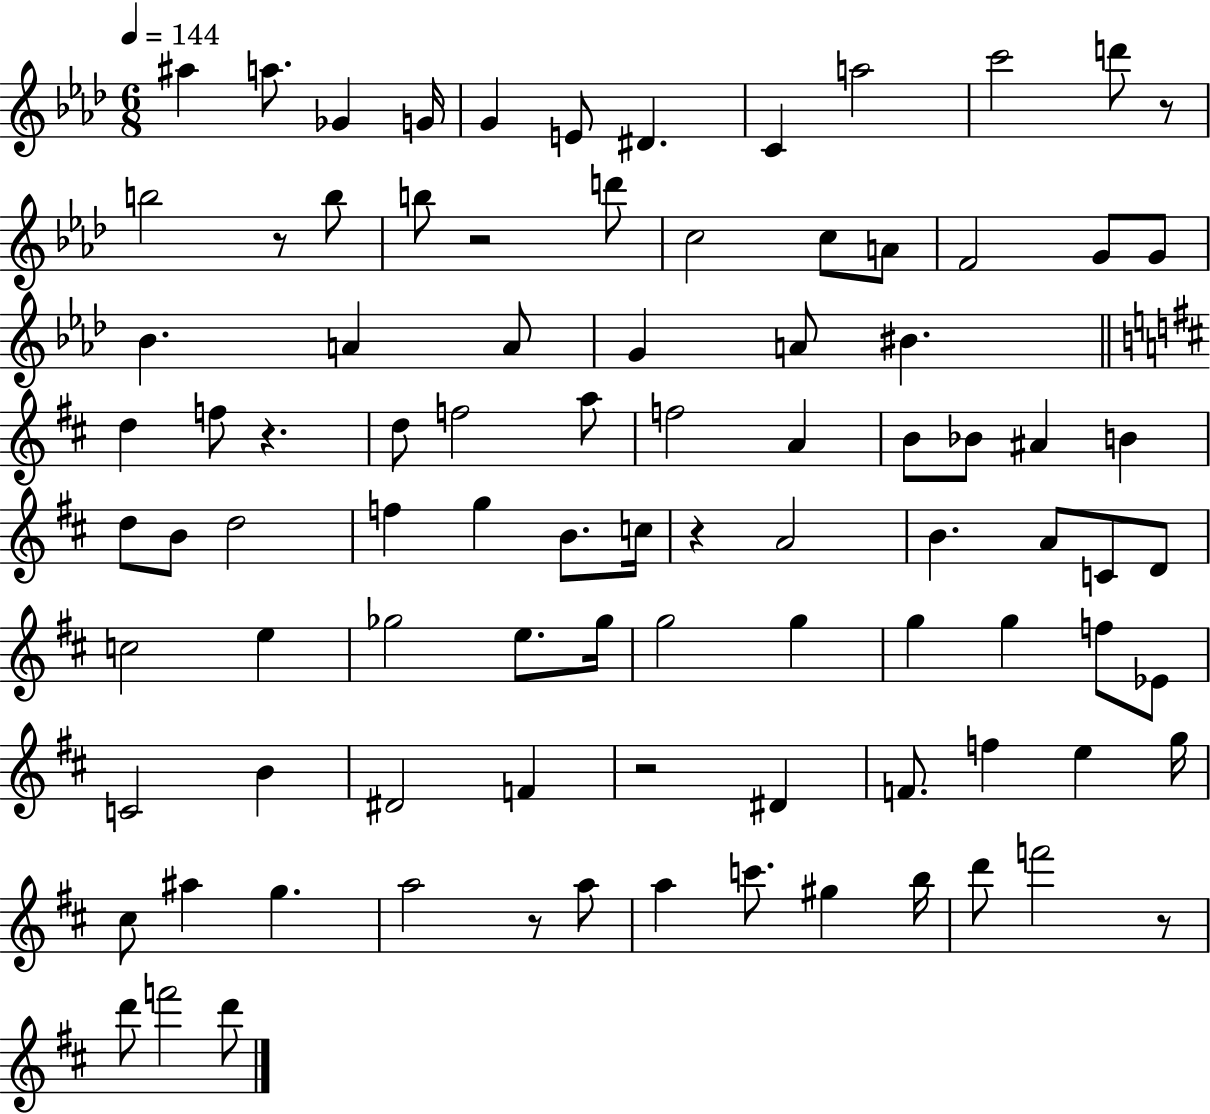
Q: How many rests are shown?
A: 8